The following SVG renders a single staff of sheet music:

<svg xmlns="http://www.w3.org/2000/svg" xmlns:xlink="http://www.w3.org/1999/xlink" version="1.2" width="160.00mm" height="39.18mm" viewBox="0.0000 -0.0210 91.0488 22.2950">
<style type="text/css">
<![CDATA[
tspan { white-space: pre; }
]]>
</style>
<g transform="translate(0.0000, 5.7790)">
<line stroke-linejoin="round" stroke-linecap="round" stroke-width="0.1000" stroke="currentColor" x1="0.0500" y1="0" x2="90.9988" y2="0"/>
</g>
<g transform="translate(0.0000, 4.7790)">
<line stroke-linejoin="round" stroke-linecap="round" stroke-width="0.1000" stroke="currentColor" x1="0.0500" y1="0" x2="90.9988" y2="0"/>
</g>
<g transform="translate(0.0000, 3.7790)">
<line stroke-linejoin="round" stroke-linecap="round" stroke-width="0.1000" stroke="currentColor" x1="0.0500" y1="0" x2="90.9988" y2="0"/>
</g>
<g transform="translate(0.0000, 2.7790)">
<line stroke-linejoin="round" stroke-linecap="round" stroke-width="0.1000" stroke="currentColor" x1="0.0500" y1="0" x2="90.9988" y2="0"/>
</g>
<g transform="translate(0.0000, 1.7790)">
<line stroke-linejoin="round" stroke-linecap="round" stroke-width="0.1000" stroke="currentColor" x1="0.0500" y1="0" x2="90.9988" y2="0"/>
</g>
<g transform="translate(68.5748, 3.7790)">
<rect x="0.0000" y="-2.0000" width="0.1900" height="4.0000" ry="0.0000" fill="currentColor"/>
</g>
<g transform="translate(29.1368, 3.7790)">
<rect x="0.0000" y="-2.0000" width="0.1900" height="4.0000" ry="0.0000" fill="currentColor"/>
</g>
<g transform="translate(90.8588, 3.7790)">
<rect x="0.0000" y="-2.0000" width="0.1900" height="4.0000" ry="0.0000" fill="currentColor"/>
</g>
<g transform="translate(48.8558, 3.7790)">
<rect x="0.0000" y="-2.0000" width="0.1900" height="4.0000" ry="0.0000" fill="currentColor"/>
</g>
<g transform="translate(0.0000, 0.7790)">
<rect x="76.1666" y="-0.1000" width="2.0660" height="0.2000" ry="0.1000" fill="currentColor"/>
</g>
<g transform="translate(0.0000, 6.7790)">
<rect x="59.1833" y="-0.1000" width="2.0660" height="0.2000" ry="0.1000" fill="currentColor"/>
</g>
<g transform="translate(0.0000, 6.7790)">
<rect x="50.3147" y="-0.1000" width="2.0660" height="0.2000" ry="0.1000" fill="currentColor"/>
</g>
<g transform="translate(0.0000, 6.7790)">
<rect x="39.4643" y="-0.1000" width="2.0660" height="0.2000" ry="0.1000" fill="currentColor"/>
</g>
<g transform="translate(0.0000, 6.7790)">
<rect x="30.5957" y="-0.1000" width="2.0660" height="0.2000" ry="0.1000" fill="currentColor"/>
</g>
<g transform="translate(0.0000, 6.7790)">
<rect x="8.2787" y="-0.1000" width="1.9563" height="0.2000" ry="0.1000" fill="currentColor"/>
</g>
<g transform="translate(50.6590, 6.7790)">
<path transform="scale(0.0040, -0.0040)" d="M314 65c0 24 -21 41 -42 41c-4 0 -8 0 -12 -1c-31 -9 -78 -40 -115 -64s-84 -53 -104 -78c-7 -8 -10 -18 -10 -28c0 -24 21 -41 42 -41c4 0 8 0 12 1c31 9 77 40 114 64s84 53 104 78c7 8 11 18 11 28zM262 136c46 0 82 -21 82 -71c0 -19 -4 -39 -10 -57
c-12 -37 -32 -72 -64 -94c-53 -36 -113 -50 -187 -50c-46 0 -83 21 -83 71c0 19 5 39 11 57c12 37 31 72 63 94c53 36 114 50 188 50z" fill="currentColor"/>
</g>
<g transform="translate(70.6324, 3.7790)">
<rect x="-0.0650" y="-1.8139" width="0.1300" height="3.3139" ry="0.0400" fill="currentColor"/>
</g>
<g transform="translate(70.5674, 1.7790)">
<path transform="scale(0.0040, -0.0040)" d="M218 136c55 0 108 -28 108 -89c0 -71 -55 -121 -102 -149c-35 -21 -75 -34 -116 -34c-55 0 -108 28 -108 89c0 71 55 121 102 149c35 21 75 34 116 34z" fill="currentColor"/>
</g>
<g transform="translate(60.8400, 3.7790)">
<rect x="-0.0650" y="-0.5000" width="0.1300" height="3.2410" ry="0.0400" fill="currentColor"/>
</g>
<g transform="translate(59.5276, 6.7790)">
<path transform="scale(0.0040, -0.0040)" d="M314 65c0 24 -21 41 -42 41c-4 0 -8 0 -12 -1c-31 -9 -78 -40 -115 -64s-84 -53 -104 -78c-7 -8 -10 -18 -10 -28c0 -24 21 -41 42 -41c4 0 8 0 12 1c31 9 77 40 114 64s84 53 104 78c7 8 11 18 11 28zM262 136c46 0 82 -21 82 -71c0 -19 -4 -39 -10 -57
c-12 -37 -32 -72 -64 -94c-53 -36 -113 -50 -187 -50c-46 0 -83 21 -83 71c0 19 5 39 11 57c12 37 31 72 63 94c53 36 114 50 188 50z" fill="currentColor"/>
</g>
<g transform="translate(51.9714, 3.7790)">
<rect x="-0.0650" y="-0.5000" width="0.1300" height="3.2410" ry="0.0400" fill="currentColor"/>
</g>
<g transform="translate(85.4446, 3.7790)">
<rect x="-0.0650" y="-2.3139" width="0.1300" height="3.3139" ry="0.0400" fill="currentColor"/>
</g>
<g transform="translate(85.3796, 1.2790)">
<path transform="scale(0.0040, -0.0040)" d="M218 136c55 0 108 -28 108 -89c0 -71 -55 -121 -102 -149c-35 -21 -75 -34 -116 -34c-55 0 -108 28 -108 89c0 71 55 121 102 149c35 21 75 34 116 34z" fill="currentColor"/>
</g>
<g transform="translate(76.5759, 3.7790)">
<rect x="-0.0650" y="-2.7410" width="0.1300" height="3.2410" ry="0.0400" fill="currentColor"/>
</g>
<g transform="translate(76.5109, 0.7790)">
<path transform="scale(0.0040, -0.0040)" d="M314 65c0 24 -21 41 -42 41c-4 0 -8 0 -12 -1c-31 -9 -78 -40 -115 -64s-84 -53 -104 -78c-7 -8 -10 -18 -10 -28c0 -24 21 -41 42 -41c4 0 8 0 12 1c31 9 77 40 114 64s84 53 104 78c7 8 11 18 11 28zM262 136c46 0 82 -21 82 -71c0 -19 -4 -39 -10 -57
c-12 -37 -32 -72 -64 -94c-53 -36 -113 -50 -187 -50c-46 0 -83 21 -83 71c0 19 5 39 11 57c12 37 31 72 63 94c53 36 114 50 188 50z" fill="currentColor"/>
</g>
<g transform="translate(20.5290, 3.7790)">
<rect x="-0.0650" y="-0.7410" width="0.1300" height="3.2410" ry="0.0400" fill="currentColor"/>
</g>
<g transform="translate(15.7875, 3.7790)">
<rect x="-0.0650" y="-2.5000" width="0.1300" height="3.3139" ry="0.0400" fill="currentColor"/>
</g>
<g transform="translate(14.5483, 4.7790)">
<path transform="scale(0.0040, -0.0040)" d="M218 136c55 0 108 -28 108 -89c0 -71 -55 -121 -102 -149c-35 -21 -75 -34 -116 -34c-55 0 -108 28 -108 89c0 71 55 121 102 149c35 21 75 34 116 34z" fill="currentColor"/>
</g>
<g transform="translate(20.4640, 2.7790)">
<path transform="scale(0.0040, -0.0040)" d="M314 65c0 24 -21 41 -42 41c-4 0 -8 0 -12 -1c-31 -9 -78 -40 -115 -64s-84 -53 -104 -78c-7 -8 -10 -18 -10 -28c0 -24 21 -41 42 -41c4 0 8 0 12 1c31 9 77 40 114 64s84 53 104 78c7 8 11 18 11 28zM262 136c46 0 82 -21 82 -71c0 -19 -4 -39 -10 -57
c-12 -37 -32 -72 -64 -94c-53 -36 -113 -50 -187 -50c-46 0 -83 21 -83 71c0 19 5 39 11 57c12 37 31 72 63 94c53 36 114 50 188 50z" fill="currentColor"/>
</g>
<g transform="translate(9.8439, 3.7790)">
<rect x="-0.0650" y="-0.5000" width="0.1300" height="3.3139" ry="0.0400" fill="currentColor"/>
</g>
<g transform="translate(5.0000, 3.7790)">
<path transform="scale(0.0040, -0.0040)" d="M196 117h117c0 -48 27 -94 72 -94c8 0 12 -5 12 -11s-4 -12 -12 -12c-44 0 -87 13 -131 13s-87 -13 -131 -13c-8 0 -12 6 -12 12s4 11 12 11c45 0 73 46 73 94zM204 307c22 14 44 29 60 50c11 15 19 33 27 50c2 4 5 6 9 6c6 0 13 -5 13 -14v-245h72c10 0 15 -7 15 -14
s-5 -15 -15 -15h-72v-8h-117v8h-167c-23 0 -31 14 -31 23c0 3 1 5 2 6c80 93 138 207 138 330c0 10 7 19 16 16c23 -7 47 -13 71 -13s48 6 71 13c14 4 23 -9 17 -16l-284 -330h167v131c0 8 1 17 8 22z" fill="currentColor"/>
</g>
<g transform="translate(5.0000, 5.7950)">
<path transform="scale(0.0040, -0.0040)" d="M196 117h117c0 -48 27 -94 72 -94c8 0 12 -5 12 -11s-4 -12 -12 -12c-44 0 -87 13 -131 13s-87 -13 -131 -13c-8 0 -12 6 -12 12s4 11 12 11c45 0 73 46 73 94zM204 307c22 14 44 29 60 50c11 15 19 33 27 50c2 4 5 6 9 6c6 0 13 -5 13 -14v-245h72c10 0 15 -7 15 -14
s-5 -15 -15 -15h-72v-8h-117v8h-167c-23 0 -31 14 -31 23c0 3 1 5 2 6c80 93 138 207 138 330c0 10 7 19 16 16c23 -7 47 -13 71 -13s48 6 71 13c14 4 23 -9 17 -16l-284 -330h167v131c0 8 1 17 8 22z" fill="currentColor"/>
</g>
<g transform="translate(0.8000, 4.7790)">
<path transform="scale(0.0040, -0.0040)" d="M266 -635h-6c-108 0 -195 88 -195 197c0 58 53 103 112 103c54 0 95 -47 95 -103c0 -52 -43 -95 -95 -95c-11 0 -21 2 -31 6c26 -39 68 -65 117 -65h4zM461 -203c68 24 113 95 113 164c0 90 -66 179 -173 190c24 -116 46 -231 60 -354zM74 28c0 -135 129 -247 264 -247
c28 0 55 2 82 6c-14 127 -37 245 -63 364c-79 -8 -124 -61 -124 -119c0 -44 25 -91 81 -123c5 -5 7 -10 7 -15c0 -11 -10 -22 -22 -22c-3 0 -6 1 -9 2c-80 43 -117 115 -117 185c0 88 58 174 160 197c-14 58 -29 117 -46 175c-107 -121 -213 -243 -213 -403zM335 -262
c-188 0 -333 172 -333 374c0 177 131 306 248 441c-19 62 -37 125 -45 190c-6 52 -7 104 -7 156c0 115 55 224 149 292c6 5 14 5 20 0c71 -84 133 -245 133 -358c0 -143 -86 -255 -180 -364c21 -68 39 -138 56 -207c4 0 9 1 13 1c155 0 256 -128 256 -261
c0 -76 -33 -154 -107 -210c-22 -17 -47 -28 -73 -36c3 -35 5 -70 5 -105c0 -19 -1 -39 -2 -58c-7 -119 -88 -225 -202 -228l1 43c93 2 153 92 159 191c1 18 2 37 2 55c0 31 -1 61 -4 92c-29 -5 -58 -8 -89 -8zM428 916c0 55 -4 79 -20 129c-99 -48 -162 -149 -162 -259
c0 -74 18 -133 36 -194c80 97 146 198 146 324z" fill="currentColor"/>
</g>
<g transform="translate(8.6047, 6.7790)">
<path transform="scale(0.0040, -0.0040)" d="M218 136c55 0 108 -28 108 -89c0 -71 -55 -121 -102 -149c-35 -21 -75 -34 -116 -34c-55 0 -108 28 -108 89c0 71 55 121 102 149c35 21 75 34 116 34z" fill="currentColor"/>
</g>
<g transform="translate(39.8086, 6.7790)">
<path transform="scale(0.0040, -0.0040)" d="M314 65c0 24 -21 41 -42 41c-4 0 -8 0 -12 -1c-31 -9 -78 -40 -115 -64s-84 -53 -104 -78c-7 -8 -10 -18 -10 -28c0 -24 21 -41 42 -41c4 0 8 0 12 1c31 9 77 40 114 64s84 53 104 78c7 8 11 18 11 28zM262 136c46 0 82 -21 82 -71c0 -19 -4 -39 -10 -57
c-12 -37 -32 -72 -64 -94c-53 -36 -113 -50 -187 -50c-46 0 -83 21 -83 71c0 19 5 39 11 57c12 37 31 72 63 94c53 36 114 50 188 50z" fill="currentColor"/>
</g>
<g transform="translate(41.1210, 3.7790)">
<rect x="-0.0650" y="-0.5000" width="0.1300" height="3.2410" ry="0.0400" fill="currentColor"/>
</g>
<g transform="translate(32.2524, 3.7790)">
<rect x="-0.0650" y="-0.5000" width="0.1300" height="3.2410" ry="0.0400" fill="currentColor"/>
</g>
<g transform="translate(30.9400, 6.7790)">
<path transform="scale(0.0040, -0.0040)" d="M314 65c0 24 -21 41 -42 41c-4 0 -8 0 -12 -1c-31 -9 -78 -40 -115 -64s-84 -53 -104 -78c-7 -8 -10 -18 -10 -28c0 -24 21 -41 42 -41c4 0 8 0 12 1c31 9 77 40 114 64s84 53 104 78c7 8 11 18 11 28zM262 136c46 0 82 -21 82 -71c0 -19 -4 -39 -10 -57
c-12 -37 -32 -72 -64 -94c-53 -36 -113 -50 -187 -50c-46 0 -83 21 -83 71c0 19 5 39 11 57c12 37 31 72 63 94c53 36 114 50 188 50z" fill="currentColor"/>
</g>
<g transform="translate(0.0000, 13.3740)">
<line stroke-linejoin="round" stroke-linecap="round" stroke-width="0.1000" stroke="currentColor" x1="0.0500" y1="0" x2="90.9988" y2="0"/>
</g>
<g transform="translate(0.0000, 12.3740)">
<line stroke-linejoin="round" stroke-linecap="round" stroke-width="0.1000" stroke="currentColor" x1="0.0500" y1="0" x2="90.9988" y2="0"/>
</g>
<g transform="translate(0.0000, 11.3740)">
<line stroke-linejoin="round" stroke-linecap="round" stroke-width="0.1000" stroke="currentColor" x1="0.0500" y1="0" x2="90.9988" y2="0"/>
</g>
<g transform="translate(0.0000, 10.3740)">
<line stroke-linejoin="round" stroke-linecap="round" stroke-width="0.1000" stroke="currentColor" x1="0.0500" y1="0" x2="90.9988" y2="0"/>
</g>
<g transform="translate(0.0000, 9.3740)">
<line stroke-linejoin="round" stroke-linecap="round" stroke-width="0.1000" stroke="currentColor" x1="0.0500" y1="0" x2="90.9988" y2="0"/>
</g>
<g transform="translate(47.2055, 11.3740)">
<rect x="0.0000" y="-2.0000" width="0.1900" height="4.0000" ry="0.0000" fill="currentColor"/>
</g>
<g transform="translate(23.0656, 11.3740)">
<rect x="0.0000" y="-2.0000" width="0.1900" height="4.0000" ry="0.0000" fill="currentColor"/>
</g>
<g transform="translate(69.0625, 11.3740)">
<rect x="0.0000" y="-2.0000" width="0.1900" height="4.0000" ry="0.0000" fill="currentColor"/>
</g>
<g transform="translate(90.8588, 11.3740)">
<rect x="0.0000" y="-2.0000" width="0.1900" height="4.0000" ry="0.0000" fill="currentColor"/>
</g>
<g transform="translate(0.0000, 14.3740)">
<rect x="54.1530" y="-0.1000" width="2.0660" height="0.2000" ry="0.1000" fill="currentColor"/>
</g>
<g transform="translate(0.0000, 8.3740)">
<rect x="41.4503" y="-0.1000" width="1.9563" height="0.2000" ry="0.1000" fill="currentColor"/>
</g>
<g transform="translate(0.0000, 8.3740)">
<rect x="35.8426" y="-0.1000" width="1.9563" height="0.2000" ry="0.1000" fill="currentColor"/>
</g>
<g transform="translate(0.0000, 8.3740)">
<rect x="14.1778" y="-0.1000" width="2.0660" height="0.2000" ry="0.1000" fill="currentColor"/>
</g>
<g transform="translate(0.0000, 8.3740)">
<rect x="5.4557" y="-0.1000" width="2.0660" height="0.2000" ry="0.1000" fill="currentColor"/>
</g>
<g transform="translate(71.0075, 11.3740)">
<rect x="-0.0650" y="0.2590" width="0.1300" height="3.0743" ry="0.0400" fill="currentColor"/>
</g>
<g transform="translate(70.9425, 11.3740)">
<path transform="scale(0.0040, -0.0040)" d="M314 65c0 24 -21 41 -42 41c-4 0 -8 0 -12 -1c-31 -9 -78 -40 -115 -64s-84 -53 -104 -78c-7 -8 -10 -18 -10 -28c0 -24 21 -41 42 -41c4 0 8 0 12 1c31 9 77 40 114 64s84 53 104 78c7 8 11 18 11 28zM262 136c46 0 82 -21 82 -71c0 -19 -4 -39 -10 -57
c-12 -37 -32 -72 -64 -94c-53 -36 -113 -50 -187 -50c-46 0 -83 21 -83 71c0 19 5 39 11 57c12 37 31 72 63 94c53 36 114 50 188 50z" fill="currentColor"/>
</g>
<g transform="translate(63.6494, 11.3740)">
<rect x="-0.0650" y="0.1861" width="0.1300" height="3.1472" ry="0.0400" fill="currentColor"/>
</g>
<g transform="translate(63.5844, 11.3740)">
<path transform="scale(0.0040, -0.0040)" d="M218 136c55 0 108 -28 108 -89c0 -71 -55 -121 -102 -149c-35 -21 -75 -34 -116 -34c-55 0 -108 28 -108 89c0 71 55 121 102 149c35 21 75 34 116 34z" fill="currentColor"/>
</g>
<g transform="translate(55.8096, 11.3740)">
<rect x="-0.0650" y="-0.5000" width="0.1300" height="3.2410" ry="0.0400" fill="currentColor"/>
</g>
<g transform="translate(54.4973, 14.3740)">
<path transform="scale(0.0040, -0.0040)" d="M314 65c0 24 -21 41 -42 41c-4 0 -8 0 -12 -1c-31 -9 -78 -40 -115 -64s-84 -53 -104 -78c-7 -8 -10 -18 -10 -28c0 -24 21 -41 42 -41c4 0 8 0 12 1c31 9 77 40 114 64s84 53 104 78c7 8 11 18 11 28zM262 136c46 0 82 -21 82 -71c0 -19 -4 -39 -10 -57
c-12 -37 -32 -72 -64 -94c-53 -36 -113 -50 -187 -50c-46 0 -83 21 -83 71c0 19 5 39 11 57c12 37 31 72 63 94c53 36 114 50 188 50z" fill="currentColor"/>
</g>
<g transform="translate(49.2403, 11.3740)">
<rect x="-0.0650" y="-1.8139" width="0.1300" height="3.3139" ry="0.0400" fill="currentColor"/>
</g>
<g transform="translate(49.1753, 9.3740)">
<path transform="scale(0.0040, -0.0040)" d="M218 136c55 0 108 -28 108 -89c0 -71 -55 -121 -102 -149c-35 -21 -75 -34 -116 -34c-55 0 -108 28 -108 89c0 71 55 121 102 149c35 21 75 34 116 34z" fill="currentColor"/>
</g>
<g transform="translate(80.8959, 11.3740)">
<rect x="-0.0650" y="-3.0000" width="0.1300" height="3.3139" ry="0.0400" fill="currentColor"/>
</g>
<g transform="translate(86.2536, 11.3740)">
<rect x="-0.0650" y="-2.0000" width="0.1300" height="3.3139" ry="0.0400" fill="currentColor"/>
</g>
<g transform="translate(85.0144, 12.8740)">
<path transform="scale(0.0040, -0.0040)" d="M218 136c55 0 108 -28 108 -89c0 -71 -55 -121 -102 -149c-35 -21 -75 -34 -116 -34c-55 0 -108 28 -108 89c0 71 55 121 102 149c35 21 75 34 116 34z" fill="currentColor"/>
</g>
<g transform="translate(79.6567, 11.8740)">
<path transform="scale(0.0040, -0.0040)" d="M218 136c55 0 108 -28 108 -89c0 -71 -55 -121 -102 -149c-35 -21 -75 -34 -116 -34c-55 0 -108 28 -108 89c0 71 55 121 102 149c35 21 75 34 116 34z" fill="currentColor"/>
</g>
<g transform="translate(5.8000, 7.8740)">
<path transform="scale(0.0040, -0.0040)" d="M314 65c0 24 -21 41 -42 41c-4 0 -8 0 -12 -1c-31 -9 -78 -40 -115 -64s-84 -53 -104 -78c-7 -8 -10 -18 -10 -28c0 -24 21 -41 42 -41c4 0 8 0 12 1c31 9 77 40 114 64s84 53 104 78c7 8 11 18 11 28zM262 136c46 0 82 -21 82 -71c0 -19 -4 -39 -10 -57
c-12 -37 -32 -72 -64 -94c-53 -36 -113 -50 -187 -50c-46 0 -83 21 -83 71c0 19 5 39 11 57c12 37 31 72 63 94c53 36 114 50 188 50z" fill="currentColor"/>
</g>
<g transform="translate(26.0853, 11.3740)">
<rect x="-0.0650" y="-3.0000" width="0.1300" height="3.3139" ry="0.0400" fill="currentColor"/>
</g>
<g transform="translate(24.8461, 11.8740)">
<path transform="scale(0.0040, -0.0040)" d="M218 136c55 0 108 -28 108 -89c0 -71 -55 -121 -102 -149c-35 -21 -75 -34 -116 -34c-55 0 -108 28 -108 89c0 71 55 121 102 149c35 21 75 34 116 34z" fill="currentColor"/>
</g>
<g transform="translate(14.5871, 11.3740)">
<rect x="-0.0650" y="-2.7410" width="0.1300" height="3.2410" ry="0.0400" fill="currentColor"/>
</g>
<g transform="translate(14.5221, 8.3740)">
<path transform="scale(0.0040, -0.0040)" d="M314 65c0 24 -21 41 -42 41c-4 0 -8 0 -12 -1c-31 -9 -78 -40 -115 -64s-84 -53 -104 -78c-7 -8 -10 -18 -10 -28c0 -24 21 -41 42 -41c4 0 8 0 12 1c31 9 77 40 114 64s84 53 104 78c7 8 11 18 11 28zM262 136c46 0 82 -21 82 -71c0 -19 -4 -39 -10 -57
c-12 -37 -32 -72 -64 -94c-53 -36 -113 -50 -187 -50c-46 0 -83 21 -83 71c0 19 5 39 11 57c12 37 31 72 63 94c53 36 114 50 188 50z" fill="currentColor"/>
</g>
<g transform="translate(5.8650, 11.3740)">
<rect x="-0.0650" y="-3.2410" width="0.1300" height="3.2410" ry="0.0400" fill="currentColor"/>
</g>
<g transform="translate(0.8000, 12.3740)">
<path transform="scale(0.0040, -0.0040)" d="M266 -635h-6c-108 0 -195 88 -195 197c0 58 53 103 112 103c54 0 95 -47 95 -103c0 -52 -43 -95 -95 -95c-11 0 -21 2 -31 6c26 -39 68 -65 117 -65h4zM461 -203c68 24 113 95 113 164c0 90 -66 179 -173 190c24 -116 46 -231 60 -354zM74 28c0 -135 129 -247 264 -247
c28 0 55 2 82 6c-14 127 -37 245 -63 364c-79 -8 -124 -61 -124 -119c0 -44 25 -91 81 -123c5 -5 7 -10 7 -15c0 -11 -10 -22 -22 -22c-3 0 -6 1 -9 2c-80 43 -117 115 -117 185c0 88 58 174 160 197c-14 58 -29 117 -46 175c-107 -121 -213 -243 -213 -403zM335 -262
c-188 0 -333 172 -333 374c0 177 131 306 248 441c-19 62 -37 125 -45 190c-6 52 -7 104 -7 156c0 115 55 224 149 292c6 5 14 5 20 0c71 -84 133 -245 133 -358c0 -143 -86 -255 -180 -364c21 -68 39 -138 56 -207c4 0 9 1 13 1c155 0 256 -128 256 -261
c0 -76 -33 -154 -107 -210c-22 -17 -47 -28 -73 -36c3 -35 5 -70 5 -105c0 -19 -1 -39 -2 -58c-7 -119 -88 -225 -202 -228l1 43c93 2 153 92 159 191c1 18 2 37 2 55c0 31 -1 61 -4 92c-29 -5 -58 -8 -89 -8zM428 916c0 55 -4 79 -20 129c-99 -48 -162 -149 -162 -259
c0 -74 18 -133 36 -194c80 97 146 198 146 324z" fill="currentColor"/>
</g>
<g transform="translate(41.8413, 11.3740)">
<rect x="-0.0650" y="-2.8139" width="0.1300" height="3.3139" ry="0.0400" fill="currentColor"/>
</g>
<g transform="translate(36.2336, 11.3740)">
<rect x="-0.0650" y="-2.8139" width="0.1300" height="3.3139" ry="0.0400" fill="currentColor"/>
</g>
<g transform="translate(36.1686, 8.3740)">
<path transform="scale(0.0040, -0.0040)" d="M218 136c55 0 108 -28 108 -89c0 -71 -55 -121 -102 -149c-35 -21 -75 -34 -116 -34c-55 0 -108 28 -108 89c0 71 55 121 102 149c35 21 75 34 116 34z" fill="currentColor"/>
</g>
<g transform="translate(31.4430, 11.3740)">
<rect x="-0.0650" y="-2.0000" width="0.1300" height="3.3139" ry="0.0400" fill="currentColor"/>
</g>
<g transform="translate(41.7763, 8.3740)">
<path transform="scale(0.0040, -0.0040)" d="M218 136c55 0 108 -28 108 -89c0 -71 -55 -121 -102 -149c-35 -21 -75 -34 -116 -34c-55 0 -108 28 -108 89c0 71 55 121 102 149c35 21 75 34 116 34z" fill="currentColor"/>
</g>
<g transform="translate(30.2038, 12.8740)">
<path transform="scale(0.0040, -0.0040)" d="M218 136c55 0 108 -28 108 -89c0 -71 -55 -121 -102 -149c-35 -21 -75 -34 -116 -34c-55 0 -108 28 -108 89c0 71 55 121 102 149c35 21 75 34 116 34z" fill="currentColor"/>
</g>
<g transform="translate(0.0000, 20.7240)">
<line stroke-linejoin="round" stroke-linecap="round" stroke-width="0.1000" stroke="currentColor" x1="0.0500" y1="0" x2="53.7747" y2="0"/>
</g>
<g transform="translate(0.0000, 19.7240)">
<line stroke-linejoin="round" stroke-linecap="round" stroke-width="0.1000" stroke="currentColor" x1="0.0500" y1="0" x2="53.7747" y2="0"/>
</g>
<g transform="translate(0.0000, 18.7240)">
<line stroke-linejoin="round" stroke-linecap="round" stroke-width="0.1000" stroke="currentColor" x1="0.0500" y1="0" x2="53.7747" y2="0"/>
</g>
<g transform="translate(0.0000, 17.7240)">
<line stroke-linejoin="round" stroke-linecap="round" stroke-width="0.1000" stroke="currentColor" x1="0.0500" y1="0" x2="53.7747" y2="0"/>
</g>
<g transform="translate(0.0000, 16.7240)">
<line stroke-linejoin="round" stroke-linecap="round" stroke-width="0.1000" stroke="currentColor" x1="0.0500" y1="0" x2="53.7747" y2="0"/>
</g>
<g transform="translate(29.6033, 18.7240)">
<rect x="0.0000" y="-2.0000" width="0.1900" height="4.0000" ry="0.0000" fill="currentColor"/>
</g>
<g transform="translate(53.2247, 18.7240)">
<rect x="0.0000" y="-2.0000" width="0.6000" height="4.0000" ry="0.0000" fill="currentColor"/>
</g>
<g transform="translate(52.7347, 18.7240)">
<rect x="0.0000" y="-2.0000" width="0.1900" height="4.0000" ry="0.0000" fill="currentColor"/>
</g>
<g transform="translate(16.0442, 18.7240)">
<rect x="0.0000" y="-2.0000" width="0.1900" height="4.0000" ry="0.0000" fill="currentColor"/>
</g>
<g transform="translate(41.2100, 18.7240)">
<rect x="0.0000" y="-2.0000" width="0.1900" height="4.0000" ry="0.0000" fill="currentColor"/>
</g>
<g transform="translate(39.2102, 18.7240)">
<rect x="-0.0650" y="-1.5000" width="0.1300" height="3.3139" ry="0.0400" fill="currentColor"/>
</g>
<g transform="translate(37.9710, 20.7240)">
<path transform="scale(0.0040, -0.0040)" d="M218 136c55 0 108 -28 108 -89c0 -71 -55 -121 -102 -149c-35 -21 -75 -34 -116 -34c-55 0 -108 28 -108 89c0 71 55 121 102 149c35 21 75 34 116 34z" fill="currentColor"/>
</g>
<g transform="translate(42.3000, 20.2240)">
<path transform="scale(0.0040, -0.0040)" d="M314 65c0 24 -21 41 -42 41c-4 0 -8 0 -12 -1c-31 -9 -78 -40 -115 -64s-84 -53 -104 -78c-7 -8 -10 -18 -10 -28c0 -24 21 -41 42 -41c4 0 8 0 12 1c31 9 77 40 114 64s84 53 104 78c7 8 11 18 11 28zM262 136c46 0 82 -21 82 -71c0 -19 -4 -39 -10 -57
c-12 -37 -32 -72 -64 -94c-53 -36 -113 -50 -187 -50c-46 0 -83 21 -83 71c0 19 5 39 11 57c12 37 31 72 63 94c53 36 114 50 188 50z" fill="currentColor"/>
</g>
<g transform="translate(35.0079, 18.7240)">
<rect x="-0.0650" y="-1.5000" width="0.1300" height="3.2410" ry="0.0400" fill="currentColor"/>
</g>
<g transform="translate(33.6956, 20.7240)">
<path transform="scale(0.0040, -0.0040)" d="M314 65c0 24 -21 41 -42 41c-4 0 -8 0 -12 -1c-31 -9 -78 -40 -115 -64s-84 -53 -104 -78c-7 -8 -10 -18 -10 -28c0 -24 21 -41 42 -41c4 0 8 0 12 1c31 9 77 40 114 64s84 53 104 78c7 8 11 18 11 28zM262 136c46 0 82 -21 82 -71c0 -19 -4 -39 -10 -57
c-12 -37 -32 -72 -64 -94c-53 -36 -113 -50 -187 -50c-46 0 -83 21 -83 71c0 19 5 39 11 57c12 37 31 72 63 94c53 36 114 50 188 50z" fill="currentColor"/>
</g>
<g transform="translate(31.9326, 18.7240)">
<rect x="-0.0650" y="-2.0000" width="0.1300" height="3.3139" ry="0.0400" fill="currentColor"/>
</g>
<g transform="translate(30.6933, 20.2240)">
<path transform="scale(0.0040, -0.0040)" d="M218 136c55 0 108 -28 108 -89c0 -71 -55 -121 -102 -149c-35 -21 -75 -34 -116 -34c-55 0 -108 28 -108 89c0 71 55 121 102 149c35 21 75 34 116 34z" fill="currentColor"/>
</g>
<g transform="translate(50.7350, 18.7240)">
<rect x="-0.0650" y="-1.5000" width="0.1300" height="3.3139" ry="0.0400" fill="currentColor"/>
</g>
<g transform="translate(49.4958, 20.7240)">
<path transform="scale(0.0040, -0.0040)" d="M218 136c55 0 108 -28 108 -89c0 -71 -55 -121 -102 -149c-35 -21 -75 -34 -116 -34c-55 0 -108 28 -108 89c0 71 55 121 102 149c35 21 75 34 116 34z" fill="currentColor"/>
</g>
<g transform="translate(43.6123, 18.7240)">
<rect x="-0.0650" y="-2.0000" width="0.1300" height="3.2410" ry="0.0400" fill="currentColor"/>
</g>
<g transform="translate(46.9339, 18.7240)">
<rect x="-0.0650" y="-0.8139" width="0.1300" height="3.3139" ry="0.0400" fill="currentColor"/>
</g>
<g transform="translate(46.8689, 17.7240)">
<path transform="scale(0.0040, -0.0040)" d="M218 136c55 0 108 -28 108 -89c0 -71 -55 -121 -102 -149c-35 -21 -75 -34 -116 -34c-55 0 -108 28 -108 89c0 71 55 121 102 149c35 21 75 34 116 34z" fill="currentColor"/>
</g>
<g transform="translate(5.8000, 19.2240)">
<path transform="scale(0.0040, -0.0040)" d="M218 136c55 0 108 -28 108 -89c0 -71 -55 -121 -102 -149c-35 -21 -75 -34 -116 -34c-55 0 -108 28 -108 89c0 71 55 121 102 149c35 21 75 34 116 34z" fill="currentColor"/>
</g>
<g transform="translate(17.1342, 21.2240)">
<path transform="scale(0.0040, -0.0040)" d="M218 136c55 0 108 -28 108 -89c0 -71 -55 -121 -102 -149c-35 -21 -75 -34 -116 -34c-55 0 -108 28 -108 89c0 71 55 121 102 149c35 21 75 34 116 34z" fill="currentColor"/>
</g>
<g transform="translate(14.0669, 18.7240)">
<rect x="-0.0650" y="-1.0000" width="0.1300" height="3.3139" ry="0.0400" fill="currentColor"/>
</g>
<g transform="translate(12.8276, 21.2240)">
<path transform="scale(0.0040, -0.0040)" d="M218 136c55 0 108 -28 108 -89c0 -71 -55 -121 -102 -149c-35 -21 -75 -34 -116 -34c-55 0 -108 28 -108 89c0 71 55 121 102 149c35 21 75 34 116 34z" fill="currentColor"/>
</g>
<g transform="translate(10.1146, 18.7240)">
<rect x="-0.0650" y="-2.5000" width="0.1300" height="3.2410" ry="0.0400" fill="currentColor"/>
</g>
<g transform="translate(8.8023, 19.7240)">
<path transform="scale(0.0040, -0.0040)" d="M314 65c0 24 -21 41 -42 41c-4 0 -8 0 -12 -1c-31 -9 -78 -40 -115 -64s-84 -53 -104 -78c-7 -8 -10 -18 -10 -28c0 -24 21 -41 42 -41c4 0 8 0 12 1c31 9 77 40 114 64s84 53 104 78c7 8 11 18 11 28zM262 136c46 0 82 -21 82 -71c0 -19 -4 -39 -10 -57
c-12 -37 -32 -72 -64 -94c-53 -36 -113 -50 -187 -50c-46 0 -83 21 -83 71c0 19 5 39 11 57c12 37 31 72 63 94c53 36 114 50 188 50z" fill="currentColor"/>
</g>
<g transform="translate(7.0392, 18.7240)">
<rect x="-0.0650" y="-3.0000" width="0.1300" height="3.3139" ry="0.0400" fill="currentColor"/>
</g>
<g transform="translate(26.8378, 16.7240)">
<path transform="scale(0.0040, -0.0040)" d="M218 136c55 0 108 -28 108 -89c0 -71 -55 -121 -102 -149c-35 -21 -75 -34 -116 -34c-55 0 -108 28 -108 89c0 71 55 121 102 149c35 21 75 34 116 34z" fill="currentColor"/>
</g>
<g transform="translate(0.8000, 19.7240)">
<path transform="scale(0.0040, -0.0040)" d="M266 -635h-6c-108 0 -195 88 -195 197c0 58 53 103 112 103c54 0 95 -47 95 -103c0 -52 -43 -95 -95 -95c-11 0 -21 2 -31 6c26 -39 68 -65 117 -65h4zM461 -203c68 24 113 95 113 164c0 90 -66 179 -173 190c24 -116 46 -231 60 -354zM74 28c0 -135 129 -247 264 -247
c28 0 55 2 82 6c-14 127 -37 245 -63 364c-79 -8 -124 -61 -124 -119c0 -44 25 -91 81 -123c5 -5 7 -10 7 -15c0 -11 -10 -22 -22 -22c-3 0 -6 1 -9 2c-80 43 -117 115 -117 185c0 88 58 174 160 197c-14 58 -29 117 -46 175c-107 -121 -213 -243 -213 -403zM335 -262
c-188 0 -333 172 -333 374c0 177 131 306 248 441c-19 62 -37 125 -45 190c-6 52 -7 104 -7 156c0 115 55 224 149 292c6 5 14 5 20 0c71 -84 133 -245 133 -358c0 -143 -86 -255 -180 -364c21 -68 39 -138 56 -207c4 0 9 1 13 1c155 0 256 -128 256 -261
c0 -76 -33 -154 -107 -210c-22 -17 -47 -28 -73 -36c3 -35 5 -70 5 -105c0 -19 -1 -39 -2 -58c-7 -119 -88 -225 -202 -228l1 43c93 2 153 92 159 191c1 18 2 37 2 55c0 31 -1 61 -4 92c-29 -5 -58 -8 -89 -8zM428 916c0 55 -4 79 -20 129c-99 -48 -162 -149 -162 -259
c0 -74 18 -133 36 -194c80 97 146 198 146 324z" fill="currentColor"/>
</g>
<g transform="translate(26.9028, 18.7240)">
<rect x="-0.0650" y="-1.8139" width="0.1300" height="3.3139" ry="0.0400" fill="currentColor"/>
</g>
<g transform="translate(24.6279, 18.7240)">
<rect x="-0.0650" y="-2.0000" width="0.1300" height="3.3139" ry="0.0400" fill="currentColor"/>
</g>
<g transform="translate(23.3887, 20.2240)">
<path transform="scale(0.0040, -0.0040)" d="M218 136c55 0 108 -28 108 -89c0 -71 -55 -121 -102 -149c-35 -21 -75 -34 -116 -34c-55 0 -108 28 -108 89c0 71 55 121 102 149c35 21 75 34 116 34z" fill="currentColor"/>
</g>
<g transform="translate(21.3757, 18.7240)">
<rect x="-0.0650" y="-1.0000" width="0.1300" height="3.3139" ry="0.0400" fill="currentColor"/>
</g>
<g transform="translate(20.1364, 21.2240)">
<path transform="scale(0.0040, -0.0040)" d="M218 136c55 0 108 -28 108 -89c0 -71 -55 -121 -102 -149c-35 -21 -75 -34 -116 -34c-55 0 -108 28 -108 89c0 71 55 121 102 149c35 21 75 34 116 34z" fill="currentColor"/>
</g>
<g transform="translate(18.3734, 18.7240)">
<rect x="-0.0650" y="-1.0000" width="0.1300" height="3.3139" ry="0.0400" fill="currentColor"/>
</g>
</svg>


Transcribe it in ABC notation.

X:1
T:
M:4/4
L:1/8
K:C
C2 G2 d4 | C4 C4 | C4 C4 | f2 a4 g2 |
b4 a4 | A2 F2 a2 a2 | f2 C4 B2 | B4 A2 F2 |
A2 G4 D2 | D2 D2 F2 f2 | F2 E4 E2 | F4 d2 E2 |]